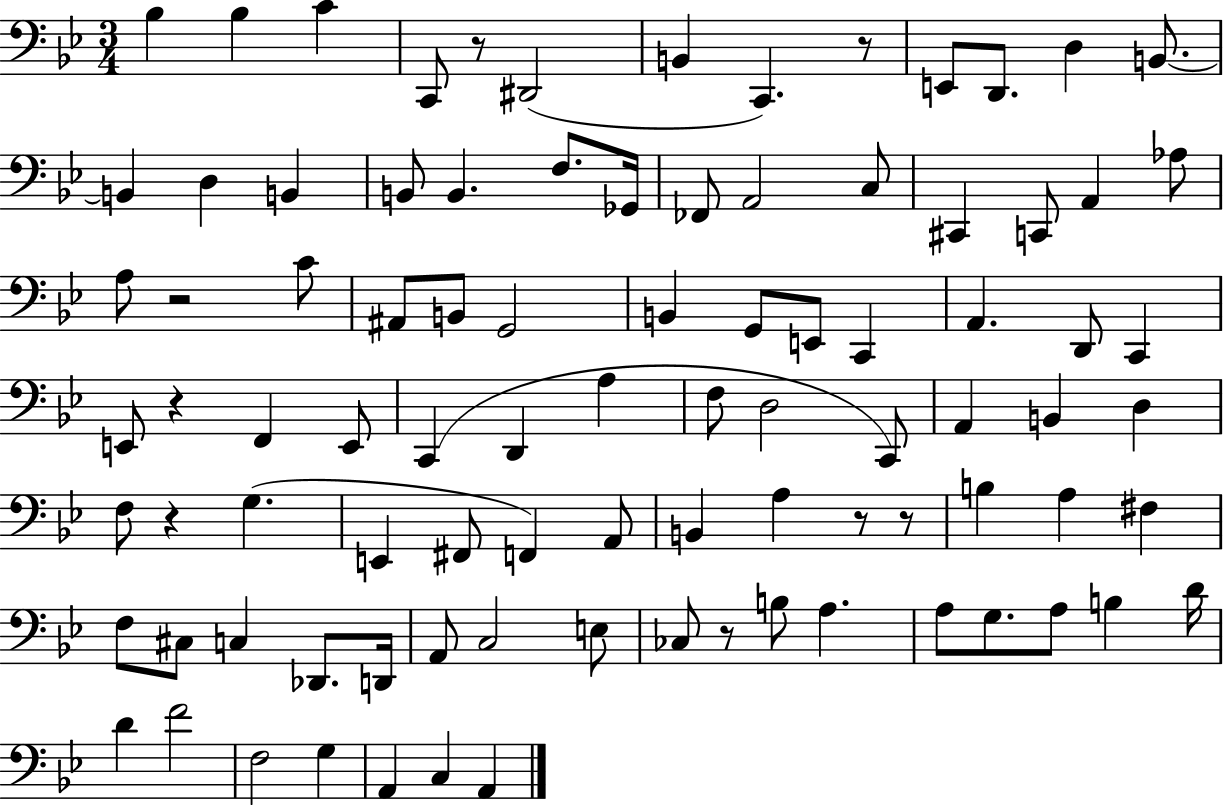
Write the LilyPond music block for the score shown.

{
  \clef bass
  \numericTimeSignature
  \time 3/4
  \key bes \major
  bes4 bes4 c'4 | c,8 r8 dis,2( | b,4 c,4.) r8 | e,8 d,8. d4 b,8.~ | \break b,4 d4 b,4 | b,8 b,4. f8. ges,16 | fes,8 a,2 c8 | cis,4 c,8 a,4 aes8 | \break a8 r2 c'8 | ais,8 b,8 g,2 | b,4 g,8 e,8 c,4 | a,4. d,8 c,4 | \break e,8 r4 f,4 e,8 | c,4( d,4 a4 | f8 d2 c,8) | a,4 b,4 d4 | \break f8 r4 g4.( | e,4 fis,8 f,4) a,8 | b,4 a4 r8 r8 | b4 a4 fis4 | \break f8 cis8 c4 des,8. d,16 | a,8 c2 e8 | ces8 r8 b8 a4. | a8 g8. a8 b4 d'16 | \break d'4 f'2 | f2 g4 | a,4 c4 a,4 | \bar "|."
}